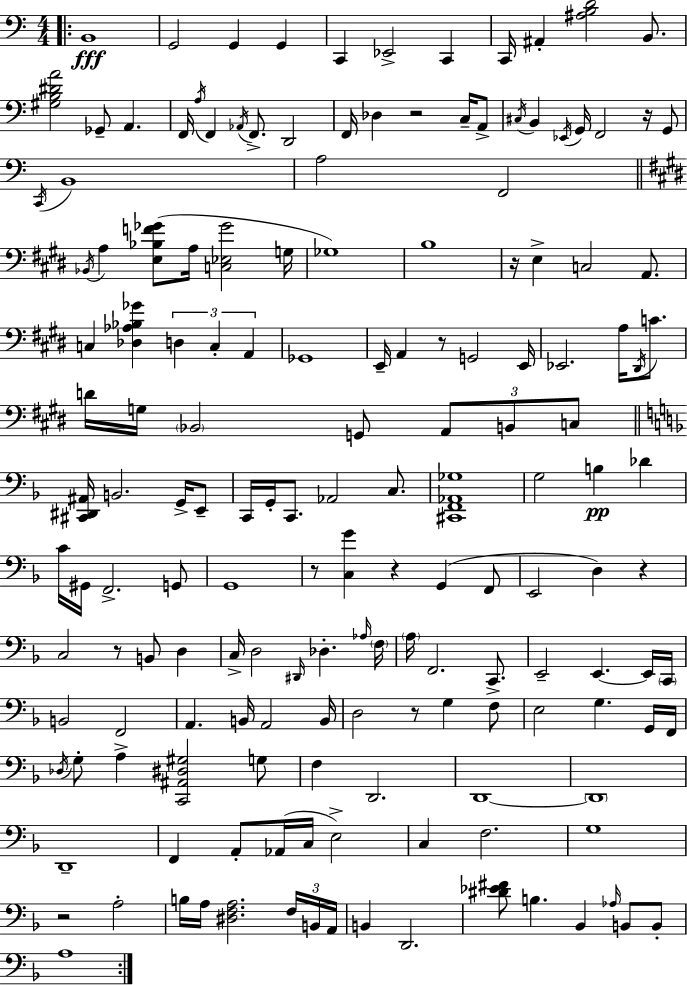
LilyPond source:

{
  \clef bass
  \numericTimeSignature
  \time 4/4
  \key c \major
  \repeat volta 2 { \bar ".|:" b,1\fff | g,2 g,4 g,4 | c,4 ees,2-> c,4 | c,16 ais,4-. <ais b d'>2 b,8. | \break <gis b dis' a'>2 ges,8-- a,4. | f,16 \acciaccatura { a16 } f,4 \acciaccatura { aes,16 } f,8.-> d,2 | f,16 des4 r2 c16-- a,8-> | \acciaccatura { cis16 } b,4 \acciaccatura { ees,16 } g,16 f,2 r16 g,8 | \break \acciaccatura { c,16 } b,1 | a2 f,2 | \bar "||" \break \key e \major \acciaccatura { bes,16 } a4 <e bes f' ges'>8( a16 <c ees ges'>2 g16 | ges1) | b1 | r16 e4-> c2 a,8. | \break c4 <des aes bes ges'>4 \tuplet 3/2 { d4 c4-. a,4 } | ges,1 | e,16-- a,4 r8 g,2 e,16 | ees,2. a16 \acciaccatura { dis,16 } c'8. | \break d'16 g16 \parenthesize bes,2 g,8 \tuplet 3/2 { a,8 b,8 c8 } | \bar "||" \break \key d \minor <cis, dis, ais,>16 b,2. g,16-> e,8-- | c,16 g,16-. c,8. aes,2 c8. | <cis, f, aes, ges>1 | g2 b4\pp des'4 | \break c'16 gis,16 f,2.-> g,8 | g,1 | r8 <c g'>4 r4 g,4( f,8 | e,2 d4) r4 | \break c2 r8 b,8 d4 | c16-> d2 \grace { dis,16 } des4.-. \grace { aes16 } \parenthesize f16 | \parenthesize a16 f,2. c,8.-> | e,2-- e,4.~ e,16 \parenthesize c,16 | \break b,2 f,2 | a,4. b,16 a,2 b,16 | d2 r8 g4 f8 | e2 g4. g,16 f,16 | \break \acciaccatura { des16 } g8-. a4-> <c, ais, dis gis>2 g8 | f4 d,2. | d,1~ | \parenthesize d,1 | \break d,1-- | f,4 a,8-. aes,16( c16 e2->) | c4 f2. | g1 | \break r2 a2-. | b16 a16 <dis f a>2. \tuplet 3/2 { f16 b,16 a,16 } | b,4 d,2. | <dis' ees' fis'>8 b4. bes,4 \grace { aes16 } b,8 b,8-. | \break a1 | }
}